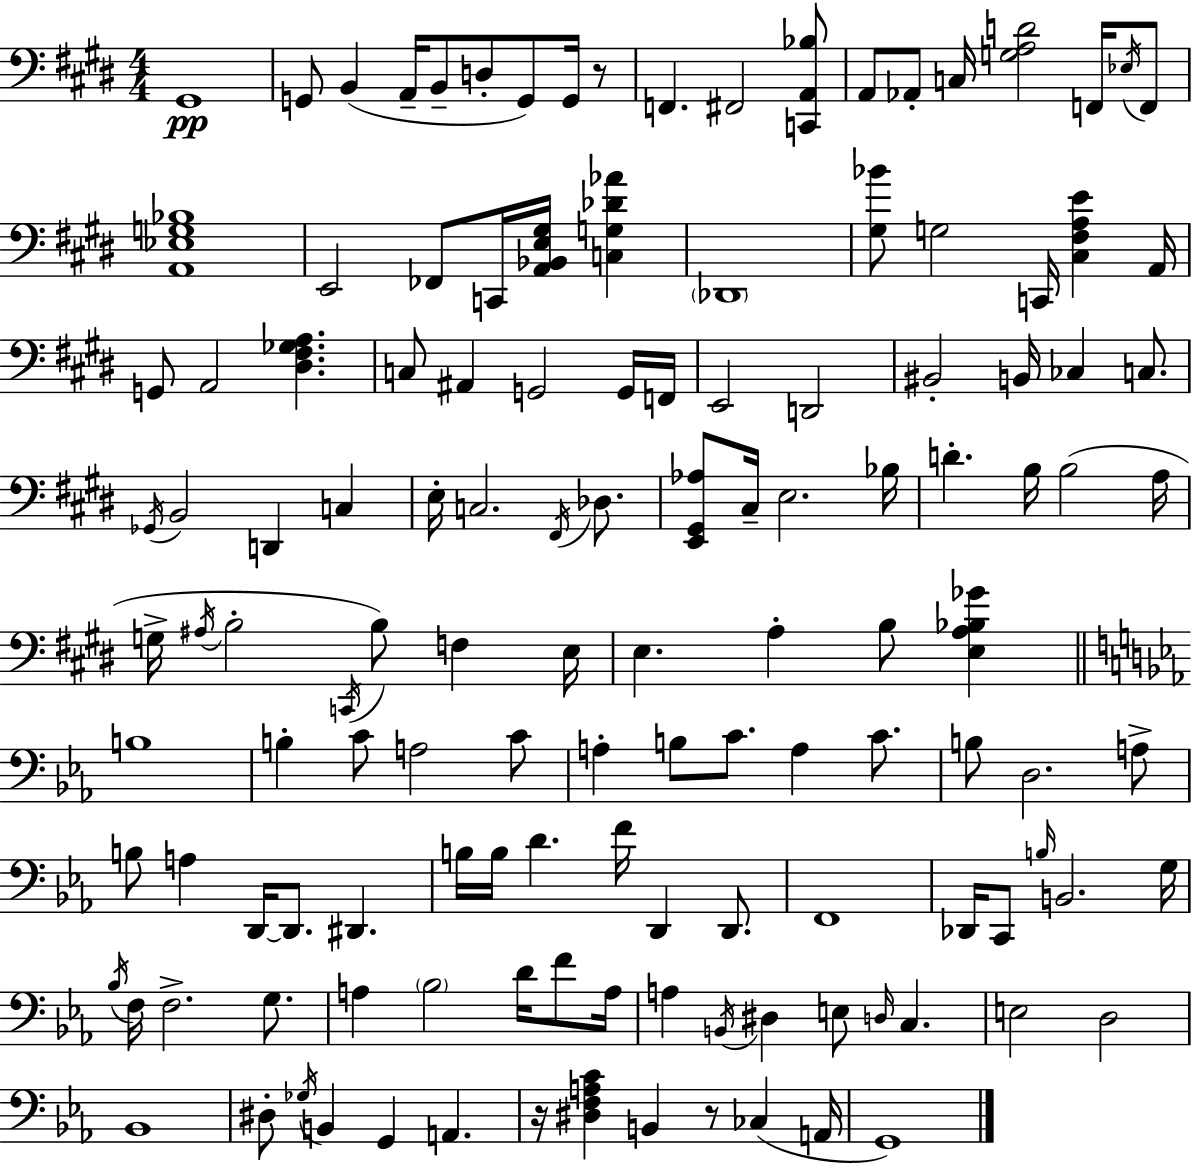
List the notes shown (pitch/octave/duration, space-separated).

G#2/w G2/e B2/q A2/s B2/e D3/e G2/e G2/s R/e F2/q. F#2/h [C2,A2,Bb3]/e A2/e Ab2/e C3/s [G3,A3,D4]/h F2/s {Eb3/s} F2/e [A2,Eb3,G3,Bb3]/w E2/h Fb2/e C2/s [A2,Bb2,E3,G#3]/s [C3,G3,Db4,Ab4]/q Db2/w [G#3,Bb4]/e G3/h C2/s [C#3,F#3,A3,E4]/q A2/s G2/e A2/h [D#3,F#3,Gb3,A3]/q. C3/e A#2/q G2/h G2/s F2/s E2/h D2/h B#2/h B2/s Cb3/q C3/e. {Gb2/s} B2/h D2/q C3/q E3/s C3/h. {F#2/s} Db3/e. [E2,G#2,Ab3]/e C#3/s E3/h. Bb3/s D4/q. B3/s B3/h A3/s G3/s {A#3/s} B3/h {C2/s} B3/e F3/q E3/s E3/q. A3/q B3/e [E3,A3,Bb3,Gb4]/q B3/w B3/q C4/e A3/h C4/e A3/q B3/e C4/e. A3/q C4/e. B3/e D3/h. A3/e B3/e A3/q D2/s D2/e. D#2/q. B3/s B3/s D4/q. F4/s D2/q D2/e. F2/w Db2/s C2/e {B3/s} B2/h. G3/s {Bb3/s} F3/s F3/h. G3/e. A3/q Bb3/h D4/s F4/e A3/s A3/q {B2/s} D#3/q E3/e {D3/s} C3/q. E3/h D3/h Bb2/w D#3/e {Gb3/s} B2/q G2/q A2/q. R/s [D#3,F3,A3,C4]/q B2/q R/e Cb3/q A2/s G2/w